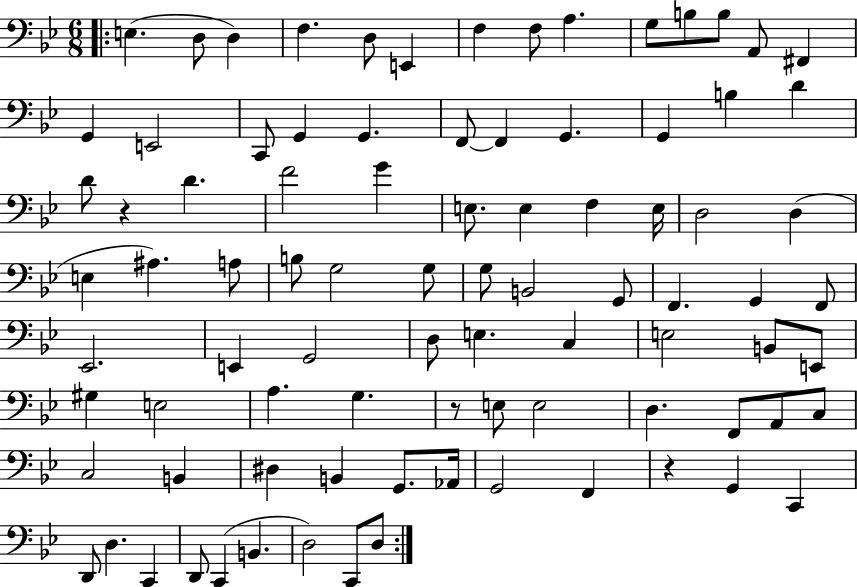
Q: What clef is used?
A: bass